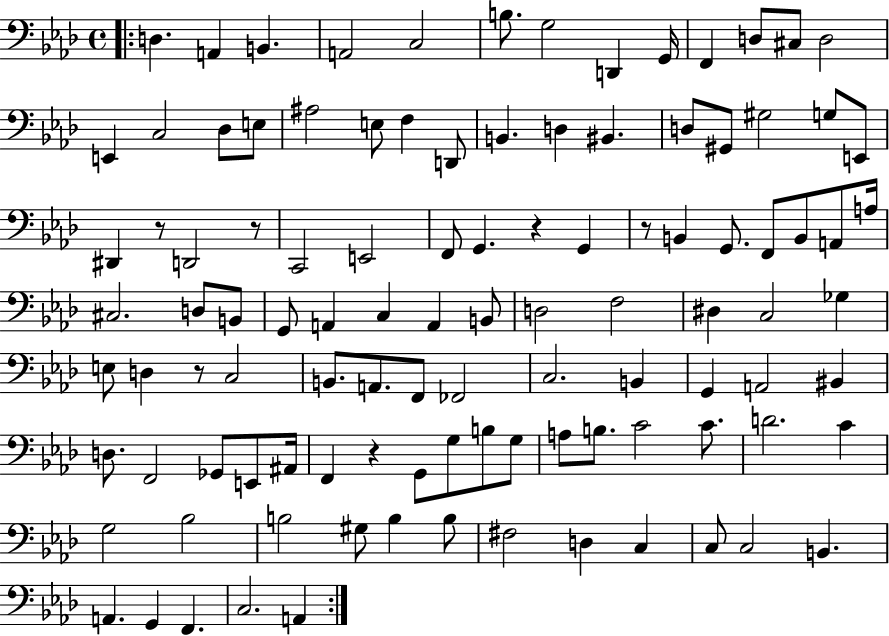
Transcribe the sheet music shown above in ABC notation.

X:1
T:
M:C
L:1/8
K:Ab clef=bass
|: =D,3 =A,,2 =B,,3 | =A,,4 C,4 | =B,3/2 G,4 =D,,2 G,,/2 | F,,2 =D, ^C, =D,4 |
=E,,2 C,4 D, =E, | ^A,4 =E, F,2 =D,, | =B,,3 =D,2 ^B,,3 | =D, ^G,, ^G,4 =G, =E,, |
^D,,2 z =D,,4 z | C,,4 =E,,4 | F,, G,,3 z2 G,,2 | z =B,,2 G,,3/2 F,, =B,, =A,, =A,/2 |
^C,6 =D, =B,, | G,, =A,,2 C,2 =A,,2 =B,, | =D,4 F,4 | ^D,2 C,4 _G,2 |
=E, =D,2 z C,4 | =B,,3/2 =A,,3/2 F,, _F,,4 | C,6 =B,,2 | G,,2 =A,,4 ^B,,2 |
=D,3/2 F,,4 _G,, =E,, ^A,,/2 | F,,2 z2 G,, G, =B, G, | =A, =B,3/2 C4 C3/2 | =D6 C2 |
G,4 B,4 | =B,4 ^G, =B,2 =B, | ^F,4 =D,2 C,2 | C, C,4 =B,,3 |
=A,,3 G,,2 F,,3 | C,6 =A,,2 :|